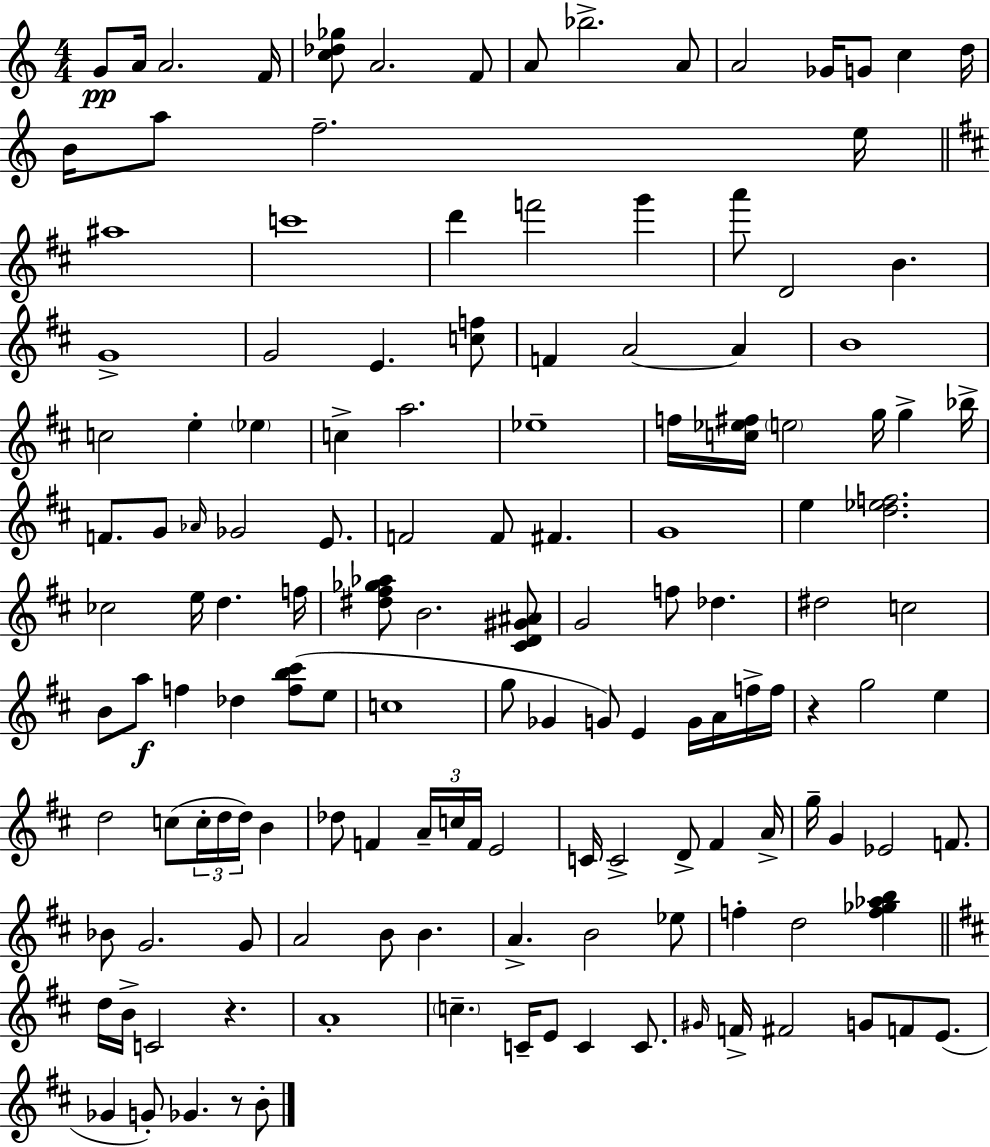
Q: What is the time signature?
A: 4/4